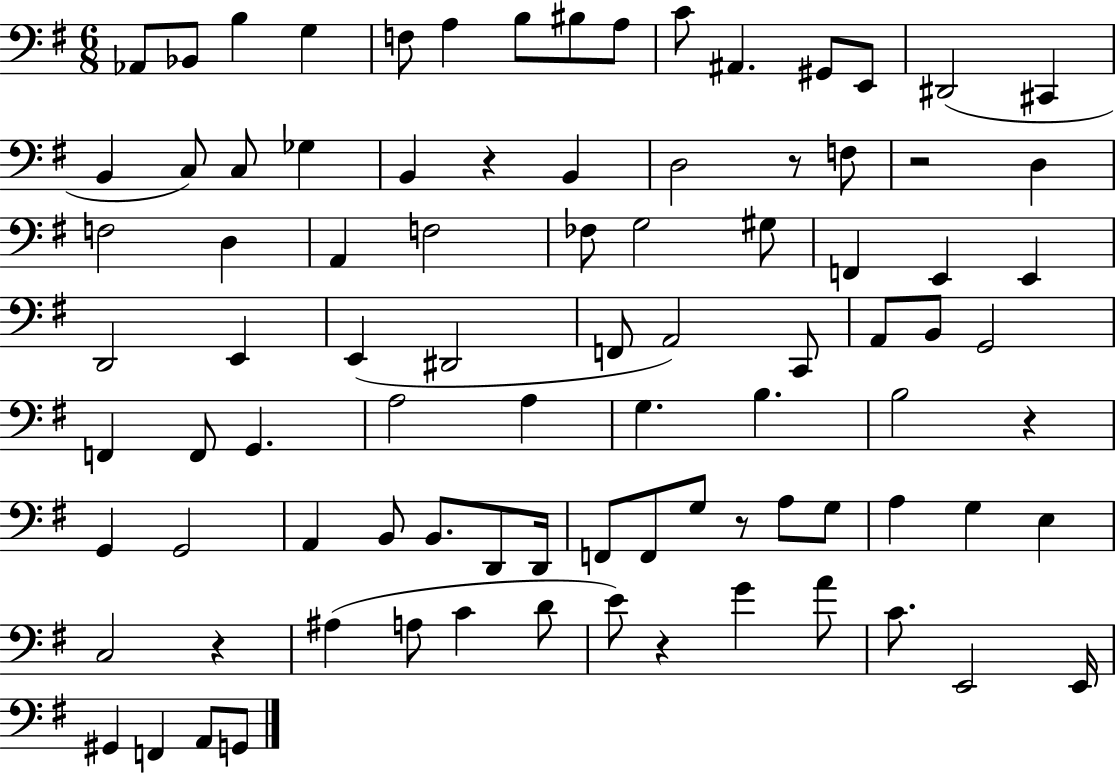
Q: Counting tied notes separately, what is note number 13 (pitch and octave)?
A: E2